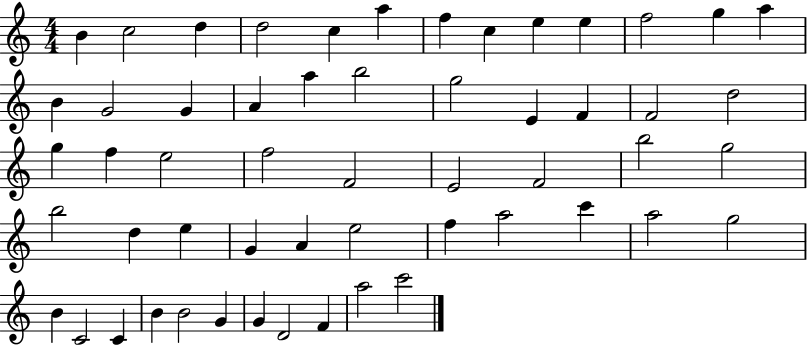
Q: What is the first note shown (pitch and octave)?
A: B4